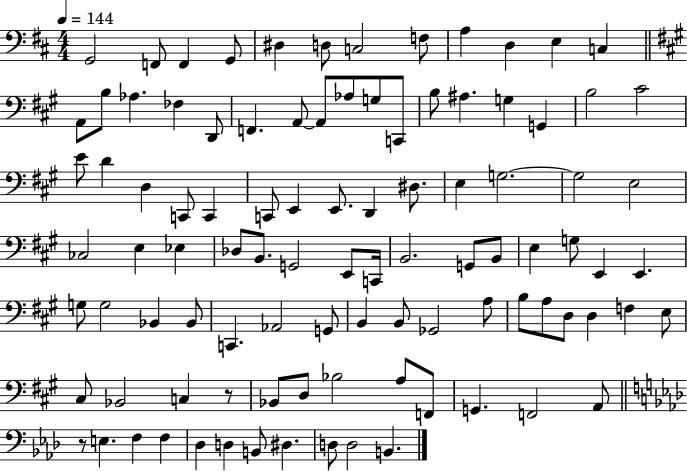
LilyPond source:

{
  \clef bass
  \numericTimeSignature
  \time 4/4
  \key d \major
  \tempo 4 = 144
  g,2 f,8 f,4 g,8 | dis4 d8 c2 f8 | a4 d4 e4 c4 | \bar "||" \break \key a \major a,8 b8 aes4. fes4 d,8 | f,4. a,8~ a,8 aes8 g8 c,8 | b8 ais4. g4 g,4 | b2 cis'2 | \break e'8 d'4 d4 c,8 c,4 | c,8 e,4 e,8. d,4 dis8. | e4 g2.~ | g2 e2 | \break ces2 e4 ees4 | des8 b,8. g,2 e,8 c,16 | b,2. g,8 b,8 | e4 g8 e,4 e,4. | \break g8 g2 bes,4 bes,8 | c,4. aes,2 g,8 | b,4 b,8 ges,2 a8 | b8 a8 d8 d4 f4 e8 | \break cis8 bes,2 c4 r8 | bes,8 d8 bes2 a8 f,8 | g,4. f,2 a,8 | \bar "||" \break \key f \minor r8 e4. f4 f4 | des4 d4 b,8 dis4. | d8 d2 b,4. | \bar "|."
}